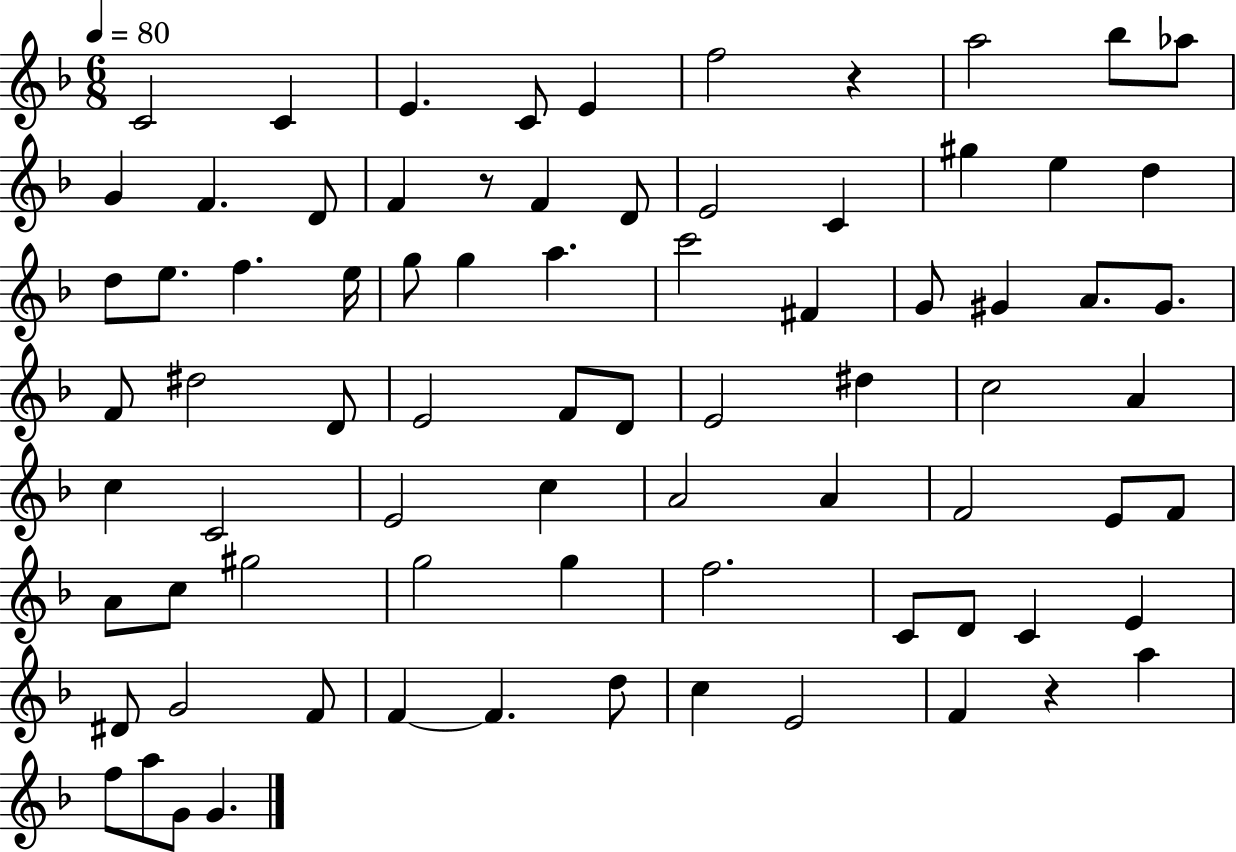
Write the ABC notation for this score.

X:1
T:
M:6/8
L:1/8
Q:1/4=80
K:F
C4 C2 | E3 C E2 | f4 z2 | a4 b _a |
G2 F3 D | F2 z F2 D | E4 C2 | ^g2 e2 d2 |
d e3/2 f3 e/2 | g g2 a3 | c'4 ^F2 | G ^G2 A3/2 ^G3/2 |
F ^d4 =D | E4 F D | E4 ^d2 | c4 A2 |
c2 C4 | E4 c2 | A4 A2 | F4 E F |
A c ^g4 | g4 g2 | f6 | C D C2 E2 |
^D G4 F | F2- F3 d | c2 E4 | F2 z2 a2 |
f a G G3 |]